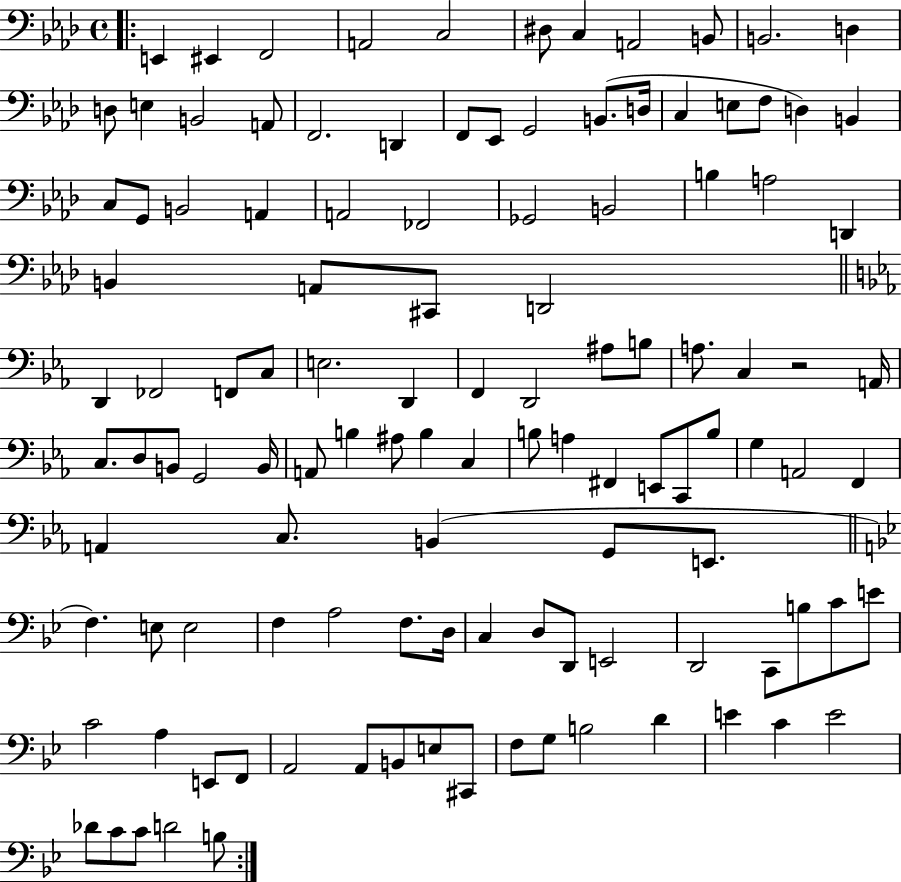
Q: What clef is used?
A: bass